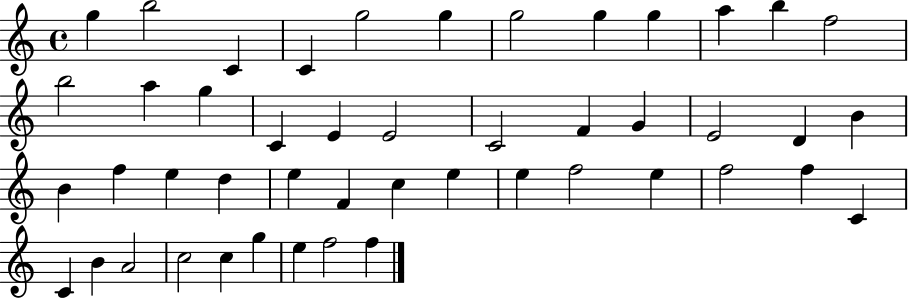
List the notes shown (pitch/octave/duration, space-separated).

G5/q B5/h C4/q C4/q G5/h G5/q G5/h G5/q G5/q A5/q B5/q F5/h B5/h A5/q G5/q C4/q E4/q E4/h C4/h F4/q G4/q E4/h D4/q B4/q B4/q F5/q E5/q D5/q E5/q F4/q C5/q E5/q E5/q F5/h E5/q F5/h F5/q C4/q C4/q B4/q A4/h C5/h C5/q G5/q E5/q F5/h F5/q